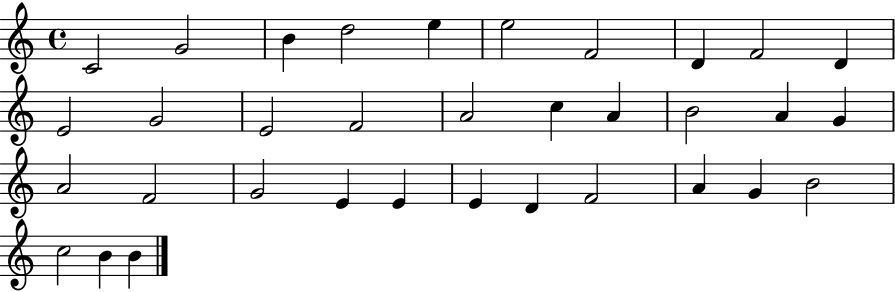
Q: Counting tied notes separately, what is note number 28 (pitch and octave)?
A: F4